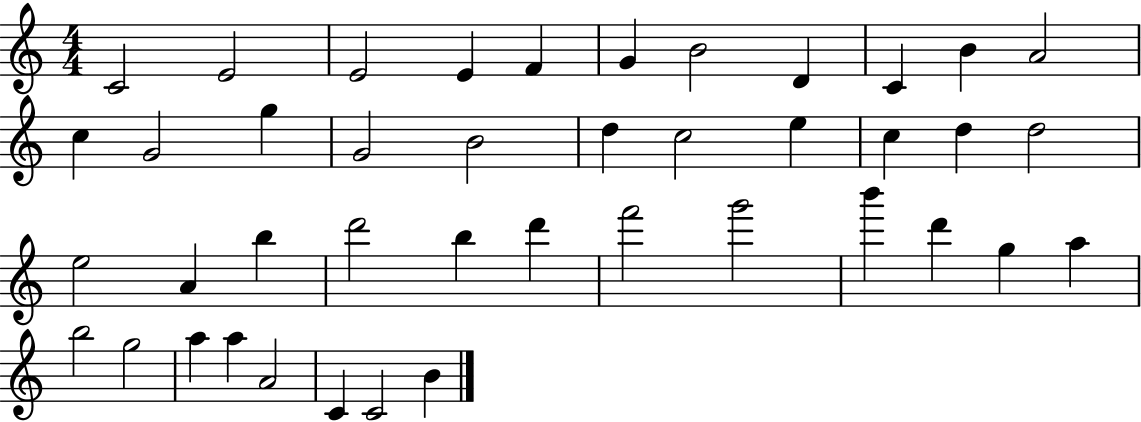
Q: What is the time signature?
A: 4/4